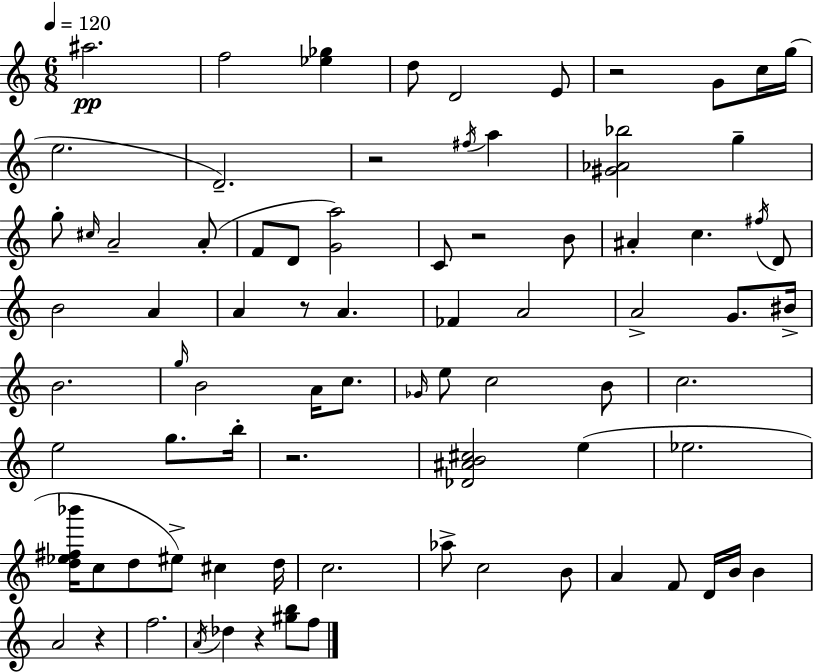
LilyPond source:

{
  \clef treble
  \numericTimeSignature
  \time 6/8
  \key c \major
  \tempo 4 = 120
  ais''2.\pp | f''2 <ees'' ges''>4 | d''8 d'2 e'8 | r2 g'8 c''16 g''16( | \break e''2. | d'2.--) | r2 \acciaccatura { fis''16 } a''4 | <gis' aes' bes''>2 g''4-- | \break g''8-. \grace { cis''16 } a'2-- a'8-.( | f'8 d'8 <g' a''>2) | c'8 r2 b'8 | ais'4-. c''4. \acciaccatura { fis''16 } d'8 | \break b'2 a'4 | a'4 r8 a'4. | fes'4 a'2 | a'2-> g'8. bis'16-> | \break b'2. | \grace { g''16 } b'2 a'16 c''8. | \grace { ges'16 } e''8 c''2 b'8 | c''2. | \break e''2 g''8. b''16-. | r2. | <des' ais' b' cis''>2 e''4( | ees''2. | \break <d'' ees'' fis'' bes'''>16 c''8 d''8 eis''8->) cis''4 d''16 | c''2. | aes''8-> c''2 b'8 | a'4 f'8 d'16 b'16 b'4 | \break a'2 r4 | f''2. | \acciaccatura { a'16 } des''4 r4 <gis'' b''>8 f''8 | \bar "|."
}